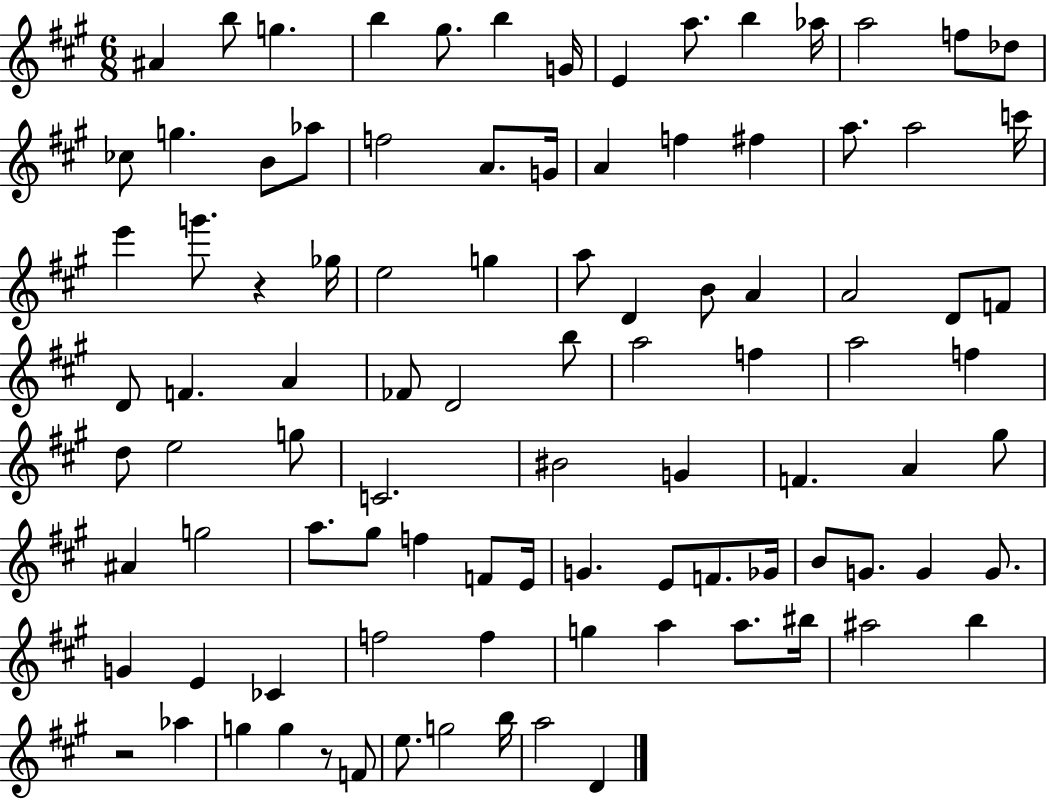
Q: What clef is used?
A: treble